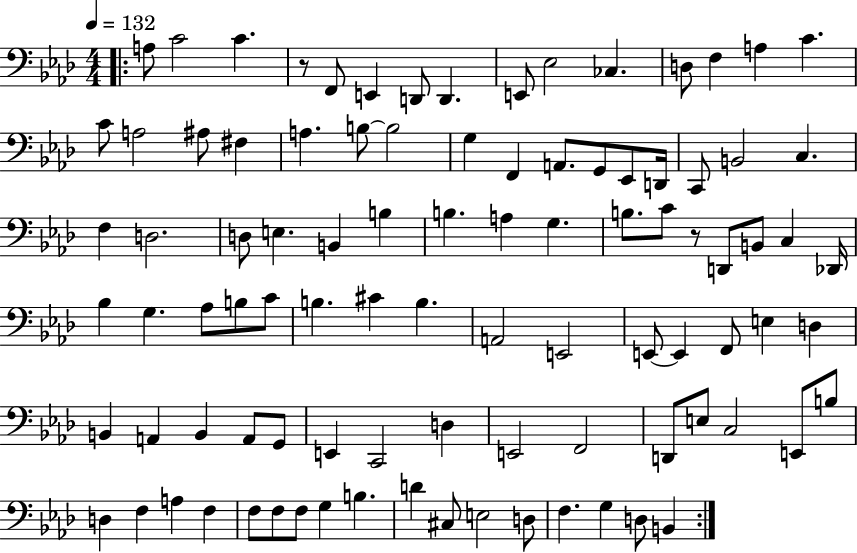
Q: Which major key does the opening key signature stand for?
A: Ab major